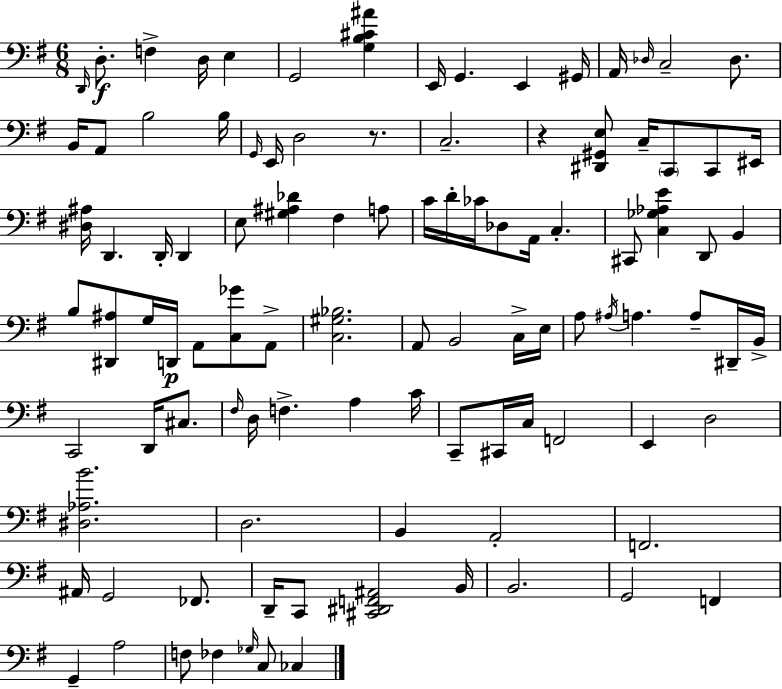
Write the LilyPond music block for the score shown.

{
  \clef bass
  \numericTimeSignature
  \time 6/8
  \key e \minor
  \grace { d,16 }\f d8.-. f4-> d16 e4 | g,2 <g b cis' ais'>4 | e,16 g,4. e,4 gis,16 | a,16 \grace { des16 } c2-- des8. | \break b,16 a,8 b2 b16 | \grace { g,16 } e,16 d2 r8. | c2.-- | r4 <dis, gis, e>8 c16-- \parenthesize c,8 c,8 eis,16 | \break <dis ais>16 d,4. d,16-. d,4 | e8 <gis ais des'>4 fis4 a8 | c'16 d'16-. ces'16 des8 a,16 c4.-. | cis,8 <c ges aes e'>4 d,8 b,4 | \break b8 <dis, ais>8 g16 d,16\p a,8 <c ges'>8 a,8-> | <c gis bes>2. | a,8 b,2 c16-> e16 | a8 \acciaccatura { ais16 } a4. a8-- dis,16-- b,16-> | \break c,2 d,16 cis8. | \grace { fis16 } d16 f4.-> a4 c'16 | c,8-- cis,16 c16 f,2 | e,4 d2 | \break <dis aes b'>2. | d2. | b,4 a,2-. | f,2. | \break ais,16 g,2 fes,8. | d,16-- c,8 <cis, dis, f, ais,>2 b,16 | b,2. | g,2 f,4 | \break g,4-- a2 | f8 fes4 \grace { ges16 } c8 ces4 | \bar "|."
}